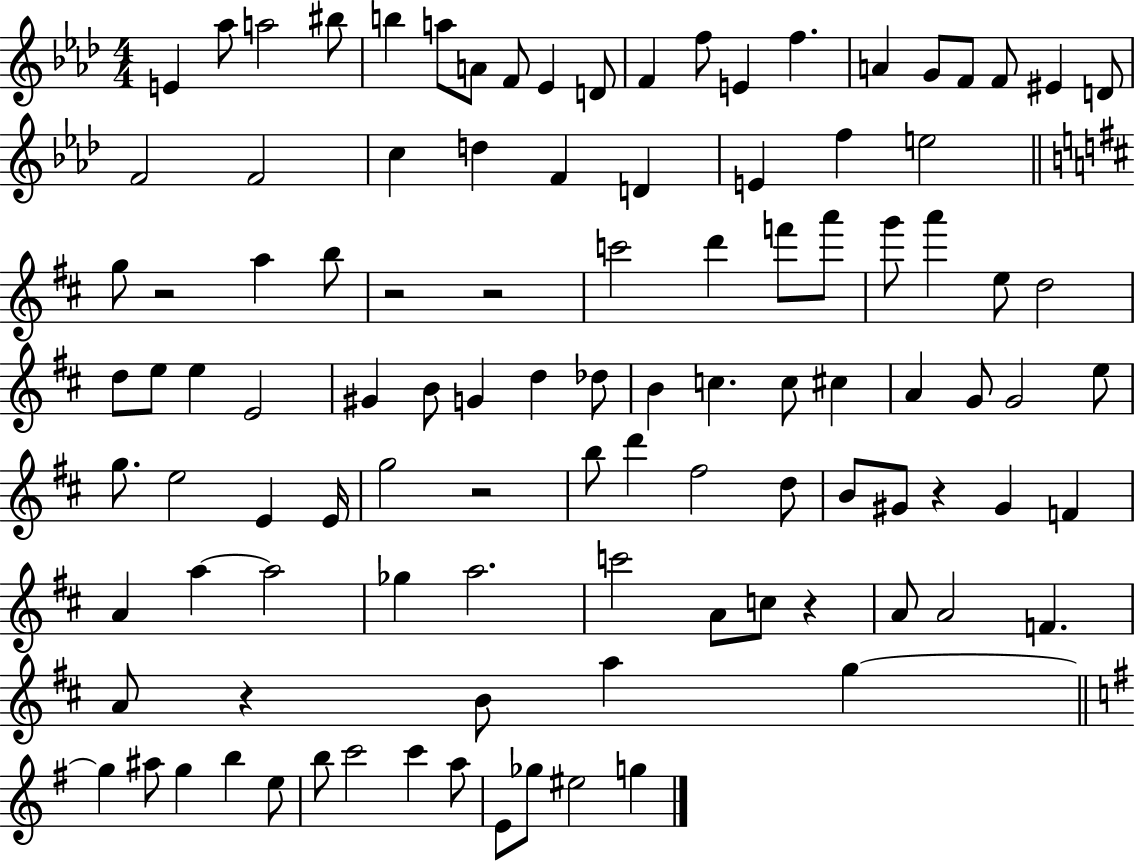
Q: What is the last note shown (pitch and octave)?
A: G5